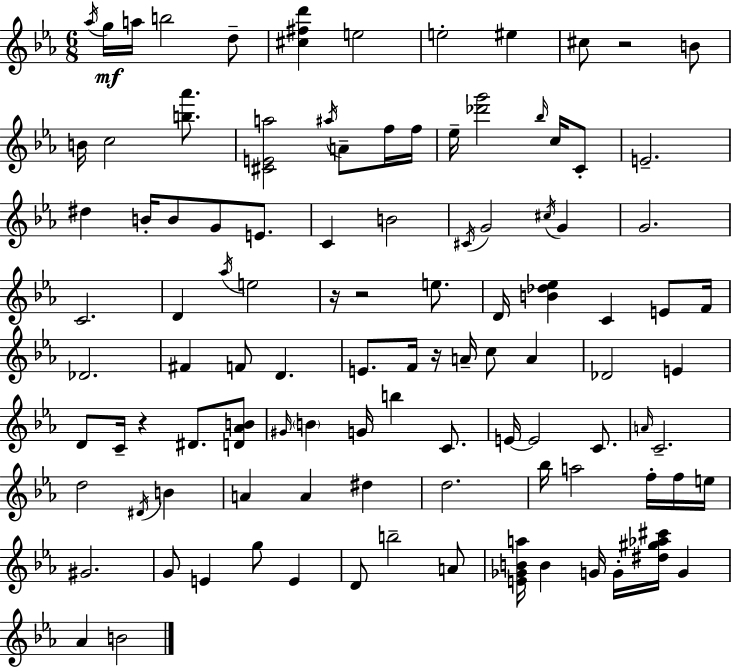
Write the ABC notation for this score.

X:1
T:
M:6/8
L:1/8
K:Cm
{/a/2} !mf!g/2 =a/2 =b4 !tenuto!d | [^c^fd']2 =e4 | .=e4 ^e2 | ^c z4 =B |
=B/2 c4 [=ba']3/2 | [^C=E=a]4 {/^a/2} !tenuto!=A f/2 f/2 | !tenuto!e/2 [_d'g']4 {b/2} c/2 .C | !tenuto!=E6 |
^d2 .=B/2 =B G =E3/2 | C2 =B4 | {/^C/2} G4 {/^c/2} G2 | G6 |
C6 | D2 {/a/2} =e4 | z/2 z4 =e3/2 | D/2 [=B_de]2 C2 =E F/2 |
_D6 | ^F2 =F D3 | =E3/2 F/2 z/2 !tenuto!=A/2 c =A2 | _D4 =E2 |
D !tenuto!C/2 z2 ^D3/2 [=DA=B] | {^G/2} =B2 =G/2 =b2 C3/2 | =E/2- =E4 C3/2 | {=A/2} !tenuto!C6 |
d4 {/^D/2} =B2 | =A2 =A2 ^d2 | d6 | b/2 =a4 .f/2 f/2 =e/2 |
^G6 | G =E2 g =E2 | D !tenuto!=b4 =A | [=E_G=B=a]/2 =B2 =G/2 .=G/2 [^d^g_a^c']/2 =G2 |
A2 =B4 |]